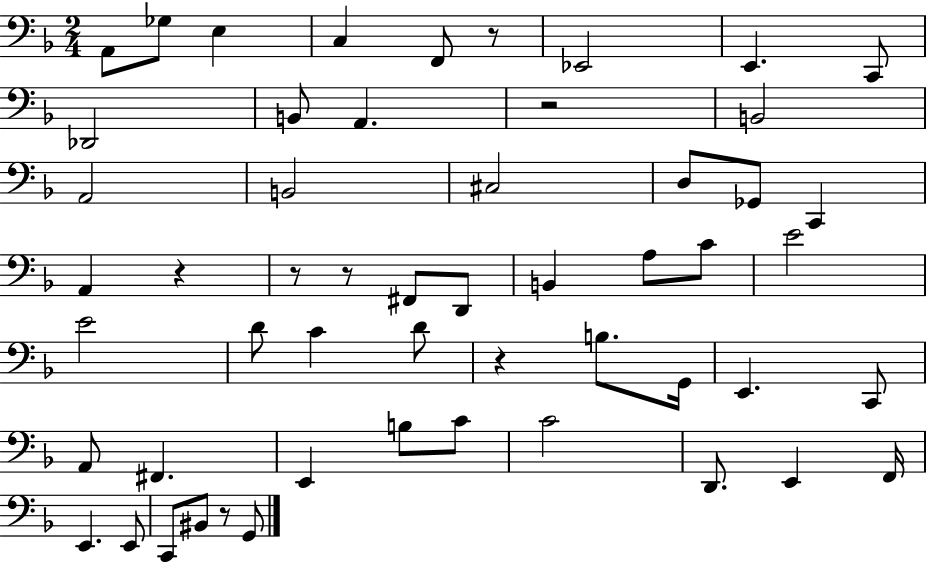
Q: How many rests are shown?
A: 7